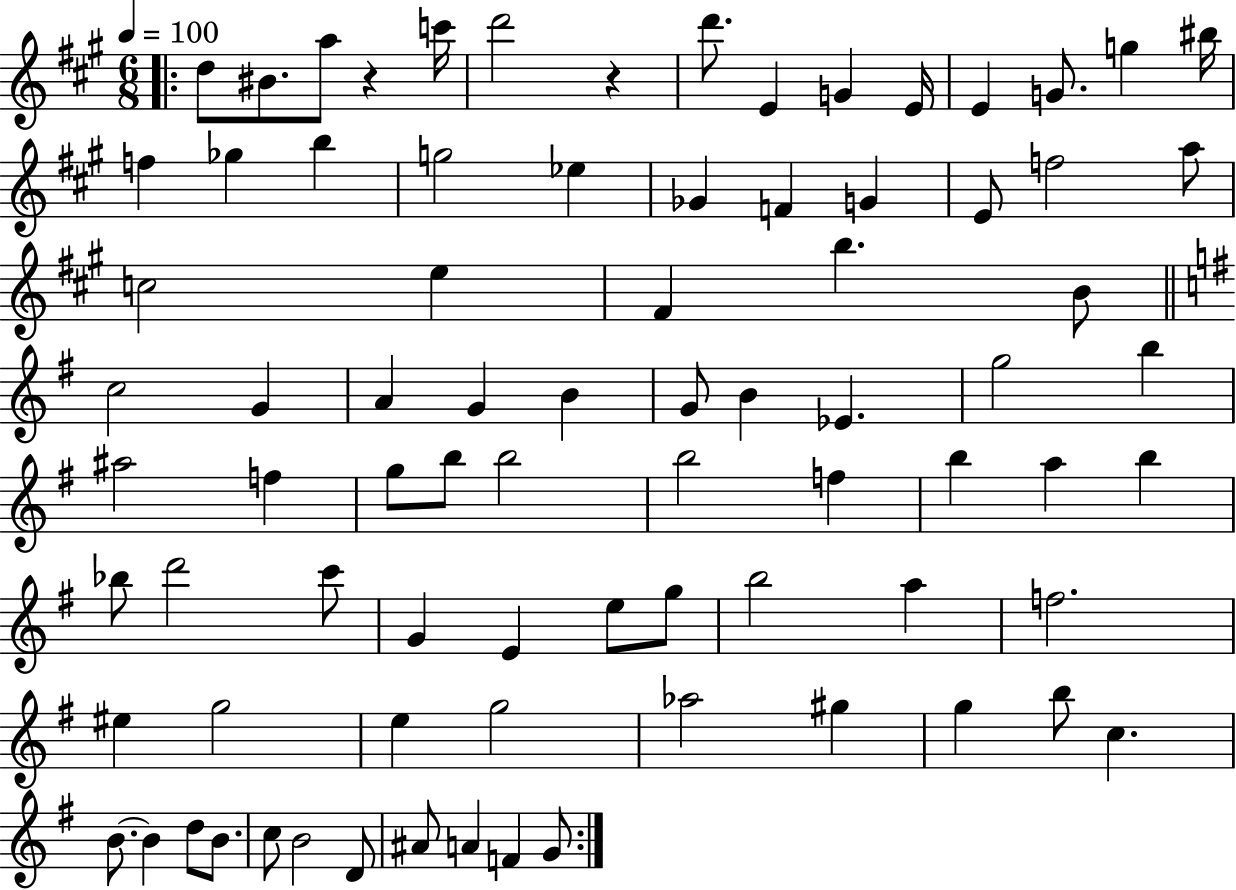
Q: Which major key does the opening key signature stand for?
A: A major